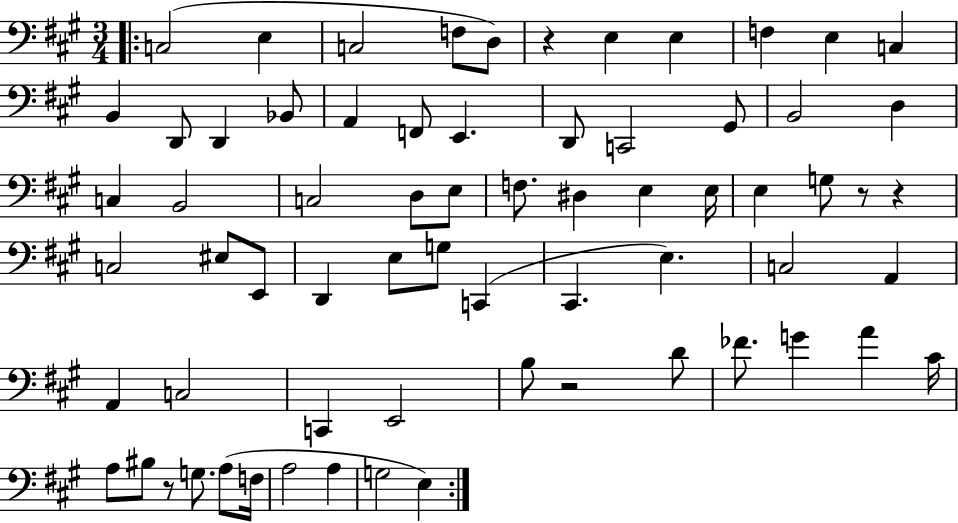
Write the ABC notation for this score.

X:1
T:
M:3/4
L:1/8
K:A clef=bass
|: (=C,4 E,2 | =C,4 =F, D,) | z2 E,2 E,2 | =F,2 E,2 =C,2 |
B,,2 D,, D,,2 _B,, | A,,2 =F,, E,,3 | D,, =C,,4 G,, | B,,4 D,2 |
=C,2 B,,4 | =C,4 D, E, | =F,3/2 ^D,2 E,2 E,/2 | E,2 =G, z z2 |
=C,4 ^E, =E,, | D,,2 E, =G, (=C,,2 | C,,3 E,3) | =C,4 A,,2 |
A,,2 =C,4 | =C,,2 E,,4 | B, z4 D | _F3/2 =G2 A2 C/2 |
A, ^B, z =G,3/2 (A, =F,/2 | A,4 A,2 | =G,4 E,2) :|